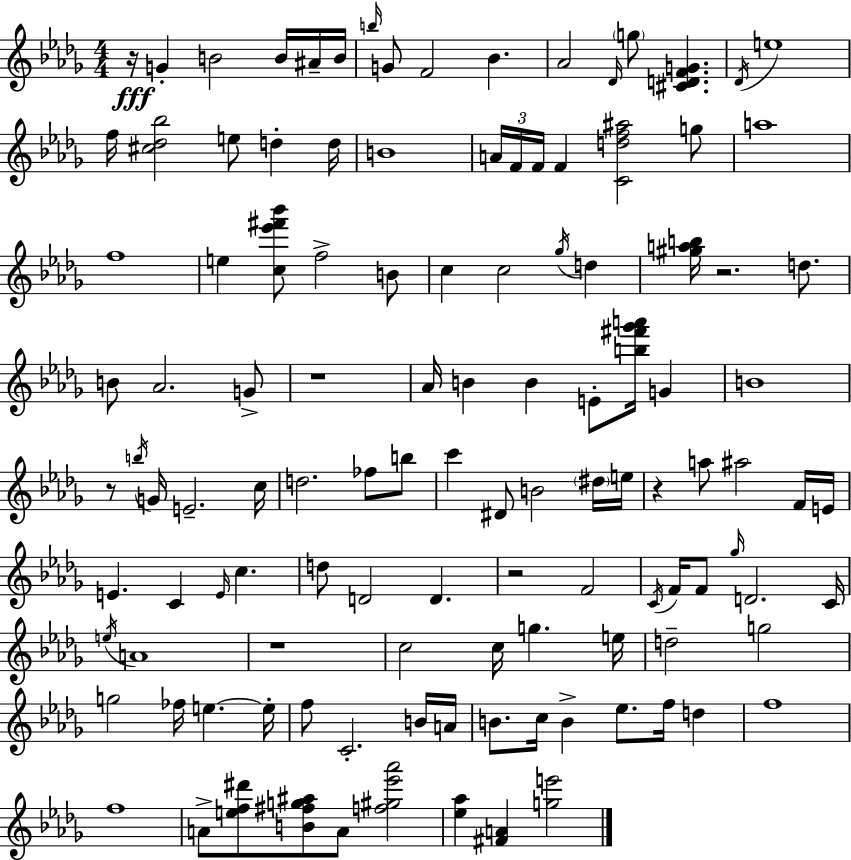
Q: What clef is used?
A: treble